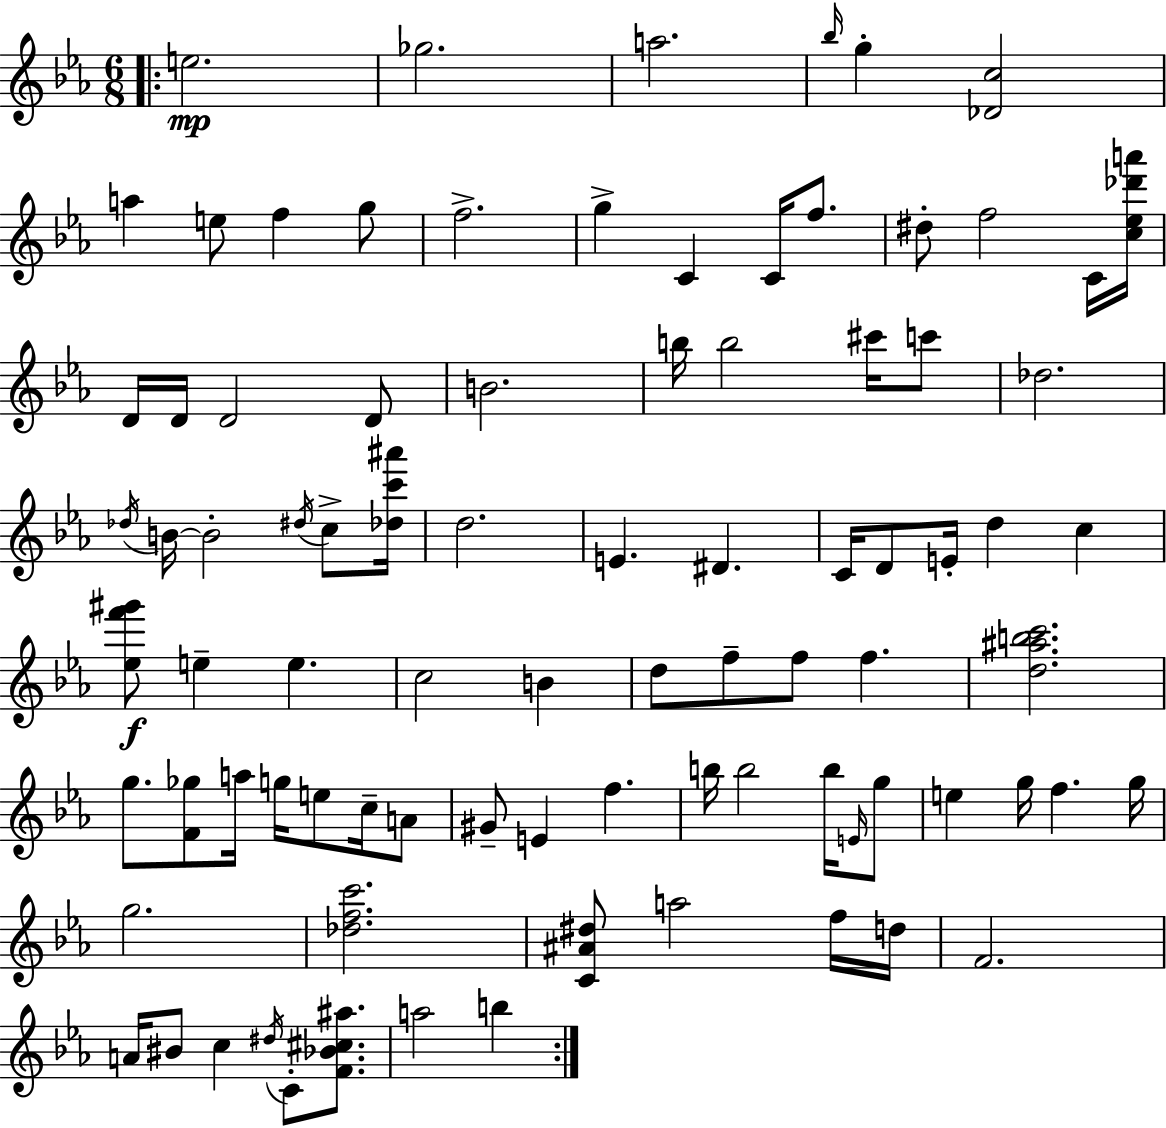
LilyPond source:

{
  \clef treble
  \numericTimeSignature
  \time 6/8
  \key c \minor
  \repeat volta 2 { \bar ".|:" e''2.\mp | ges''2. | a''2. | \grace { bes''16 } g''4-. <des' c''>2 | \break a''4 e''8 f''4 g''8 | f''2.-> | g''4-> c'4 c'16 f''8. | dis''8-. f''2 c'16 <c'' ees'' des''' a'''>16 | \break d'16 d'16 d'2 d'8 | b'2. | b''16 b''2 cis'''16 c'''8 | des''2. | \break \acciaccatura { des''16 } b'16~ b'2-. \acciaccatura { dis''16 } c''8-> <des'' c''' ais'''>16 | d''2. | e'4. dis'4. | c'16 d'8 e'16-. d''4 c''4 | \break <ees'' f''' gis'''>8\f e''4-- e''4. | c''2 b'4 | d''8 f''8-- f''8 f''4. | <d'' ais'' b'' c'''>2. | \break g''8. <f' ges''>8 a''16 g''16 e''8 c''16-- a'8 | gis'8-- e'4 f''4. | b''16 b''2 b''16 \grace { e'16 } g''8 | e''4 g''16 f''4. g''16 | \break g''2. | <des'' f'' c'''>2. | <c' ais' dis''>8 a''2 f''16 d''16 | f'2. | \break a'16 bis'8 c''4 \acciaccatura { dis''16 } c'8-. <f' bes' cis'' ais''>8. | a''2 b''4 | }
}